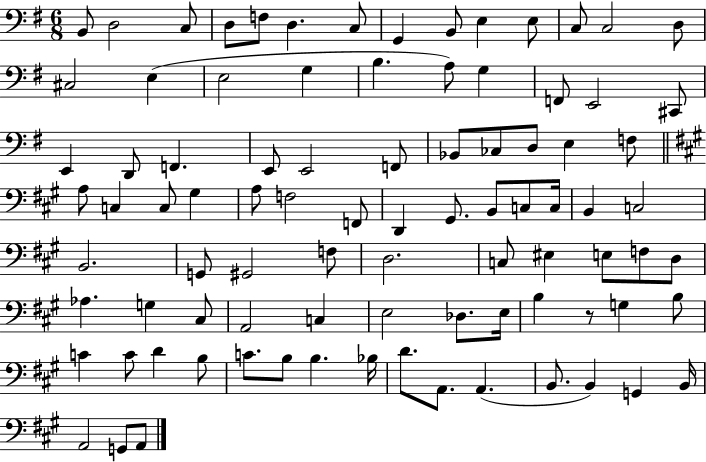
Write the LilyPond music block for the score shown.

{
  \clef bass
  \numericTimeSignature
  \time 6/8
  \key g \major
  b,8 d2 c8 | d8 f8 d4. c8 | g,4 b,8 e4 e8 | c8 c2 d8 | \break cis2 e4( | e2 g4 | b4. a8) g4 | f,8 e,2 cis,8 | \break e,4 d,8 f,4. | e,8 e,2 f,8 | bes,8 ces8 d8 e4 f8 | \bar "||" \break \key a \major a8 c4 c8 gis4 | a8 f2 f,8 | d,4 gis,8. b,8 c8 c16 | b,4 c2 | \break b,2. | g,8 gis,2 f8 | d2. | c8 eis4 e8 f8 d8 | \break aes4. g4 cis8 | a,2 c4 | e2 des8. e16 | b4 r8 g4 b8 | \break c'4 c'8 d'4 b8 | c'8. b8 b4. bes16 | d'8. a,8. a,4.( | b,8. b,4) g,4 b,16 | \break a,2 g,8 a,8 | \bar "|."
}